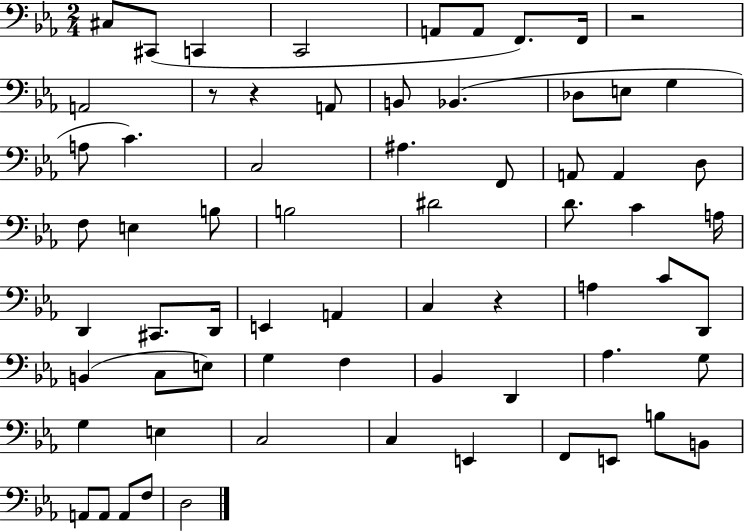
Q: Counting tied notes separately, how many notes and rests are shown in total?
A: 67